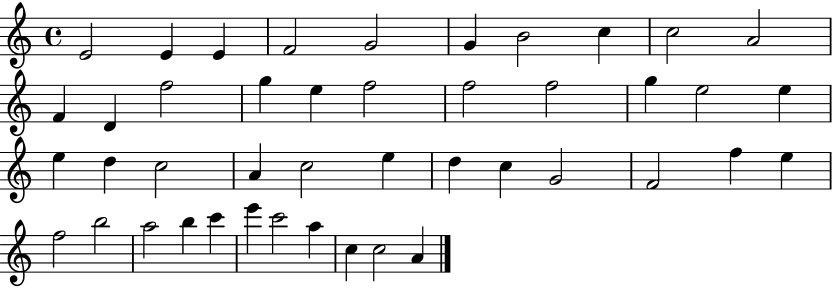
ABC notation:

X:1
T:
M:C
L:1/8
K:C
E4 E2 E2 | F4 G4 | G2 B4 c2 | c4 A4 |
F2 D2 f4 | g2 e2 f4 | f4 f4 | g2 e4 e2 |
e2 d2 c4 | A2 c4 e2 | d2 c2 G4 | F4 f2 e2 |
f4 b4 | a4 b2 c'2 | e'2 c'4 a2 | c2 c4 A2 |]